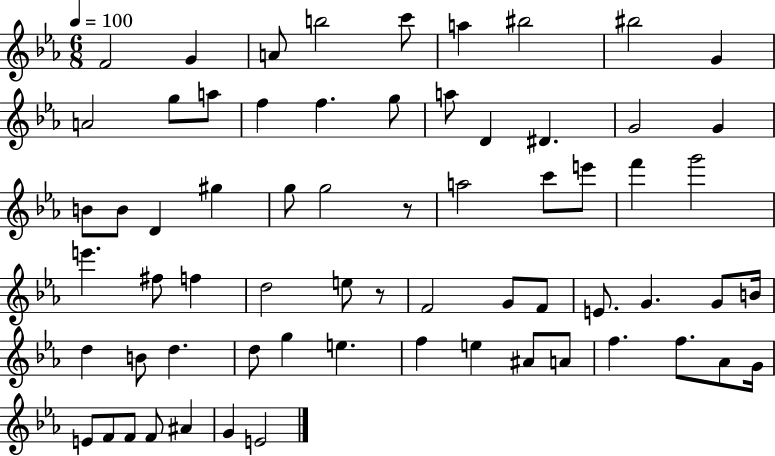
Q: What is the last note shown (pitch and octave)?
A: E4